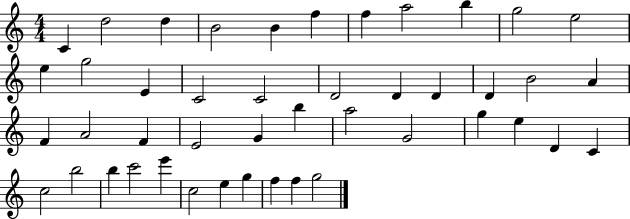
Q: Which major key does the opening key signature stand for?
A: C major